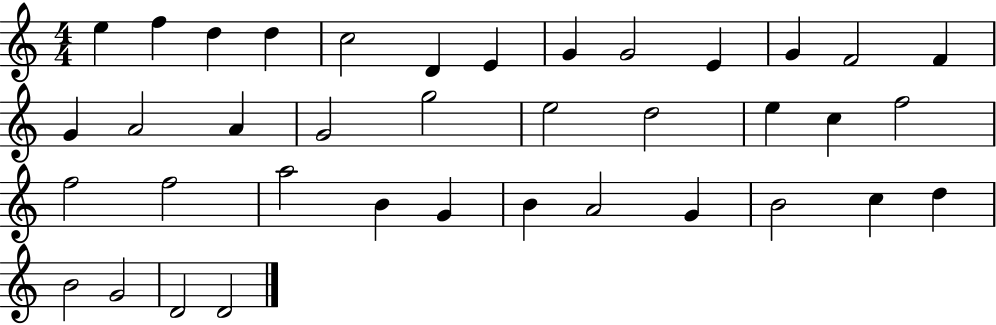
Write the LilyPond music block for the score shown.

{
  \clef treble
  \numericTimeSignature
  \time 4/4
  \key c \major
  e''4 f''4 d''4 d''4 | c''2 d'4 e'4 | g'4 g'2 e'4 | g'4 f'2 f'4 | \break g'4 a'2 a'4 | g'2 g''2 | e''2 d''2 | e''4 c''4 f''2 | \break f''2 f''2 | a''2 b'4 g'4 | b'4 a'2 g'4 | b'2 c''4 d''4 | \break b'2 g'2 | d'2 d'2 | \bar "|."
}